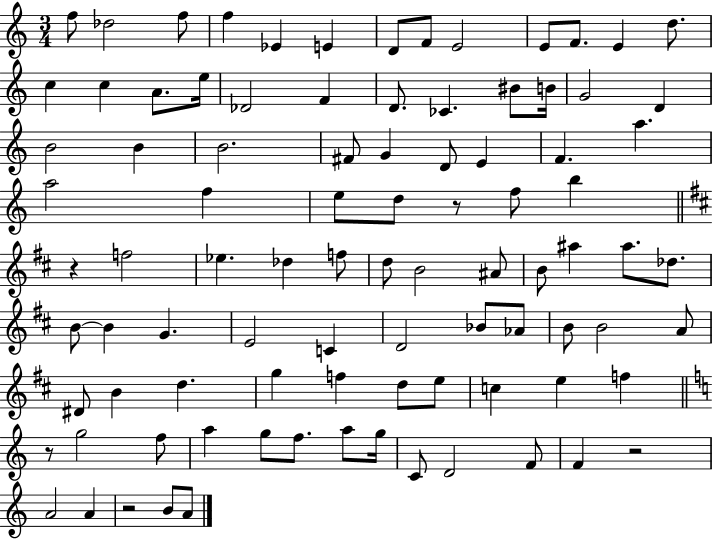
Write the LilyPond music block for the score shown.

{
  \clef treble
  \numericTimeSignature
  \time 3/4
  \key c \major
  f''8 des''2 f''8 | f''4 ees'4 e'4 | d'8 f'8 e'2 | e'8 f'8. e'4 d''8. | \break c''4 c''4 a'8. e''16 | des'2 f'4 | d'8. ces'4. bis'8 b'16 | g'2 d'4 | \break b'2 b'4 | b'2. | fis'8 g'4 d'8 e'4 | f'4. a''4. | \break a''2 f''4 | e''8 d''8 r8 f''8 b''4 | \bar "||" \break \key d \major r4 f''2 | ees''4. des''4 f''8 | d''8 b'2 ais'8 | b'8 ais''4 ais''8. des''8. | \break b'8~ b'4 g'4. | e'2 c'4 | d'2 bes'8 aes'8 | b'8 b'2 a'8 | \break dis'8 b'4 d''4. | g''4 f''4 d''8 e''8 | c''4 e''4 f''4 | \bar "||" \break \key c \major r8 g''2 f''8 | a''4 g''8 f''8. a''8 g''16 | c'8 d'2 f'8 | f'4 r2 | \break a'2 a'4 | r2 b'8 a'8 | \bar "|."
}